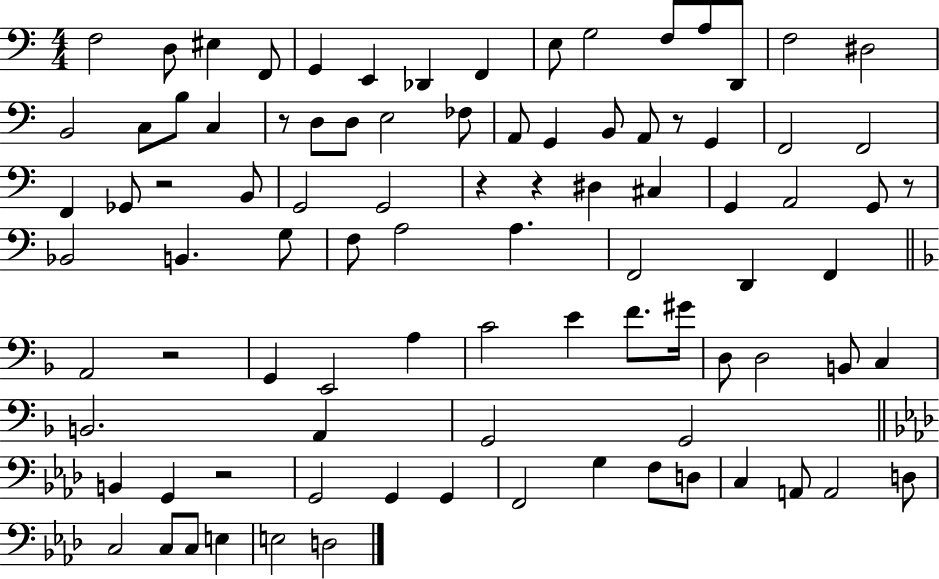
{
  \clef bass
  \numericTimeSignature
  \time 4/4
  \key c \major
  f2 d8 eis4 f,8 | g,4 e,4 des,4 f,4 | e8 g2 f8 a8 d,8 | f2 dis2 | \break b,2 c8 b8 c4 | r8 d8 d8 e2 fes8 | a,8 g,4 b,8 a,8 r8 g,4 | f,2 f,2 | \break f,4 ges,8 r2 b,8 | g,2 g,2 | r4 r4 dis4 cis4 | g,4 a,2 g,8 r8 | \break bes,2 b,4. g8 | f8 a2 a4. | f,2 d,4 f,4 | \bar "||" \break \key f \major a,2 r2 | g,4 e,2 a4 | c'2 e'4 f'8. gis'16 | d8 d2 b,8 c4 | \break b,2. a,4 | g,2 g,2 | \bar "||" \break \key f \minor b,4 g,4 r2 | g,2 g,4 g,4 | f,2 g4 f8 d8 | c4 a,8 a,2 d8 | \break c2 c8 c8 e4 | e2 d2 | \bar "|."
}